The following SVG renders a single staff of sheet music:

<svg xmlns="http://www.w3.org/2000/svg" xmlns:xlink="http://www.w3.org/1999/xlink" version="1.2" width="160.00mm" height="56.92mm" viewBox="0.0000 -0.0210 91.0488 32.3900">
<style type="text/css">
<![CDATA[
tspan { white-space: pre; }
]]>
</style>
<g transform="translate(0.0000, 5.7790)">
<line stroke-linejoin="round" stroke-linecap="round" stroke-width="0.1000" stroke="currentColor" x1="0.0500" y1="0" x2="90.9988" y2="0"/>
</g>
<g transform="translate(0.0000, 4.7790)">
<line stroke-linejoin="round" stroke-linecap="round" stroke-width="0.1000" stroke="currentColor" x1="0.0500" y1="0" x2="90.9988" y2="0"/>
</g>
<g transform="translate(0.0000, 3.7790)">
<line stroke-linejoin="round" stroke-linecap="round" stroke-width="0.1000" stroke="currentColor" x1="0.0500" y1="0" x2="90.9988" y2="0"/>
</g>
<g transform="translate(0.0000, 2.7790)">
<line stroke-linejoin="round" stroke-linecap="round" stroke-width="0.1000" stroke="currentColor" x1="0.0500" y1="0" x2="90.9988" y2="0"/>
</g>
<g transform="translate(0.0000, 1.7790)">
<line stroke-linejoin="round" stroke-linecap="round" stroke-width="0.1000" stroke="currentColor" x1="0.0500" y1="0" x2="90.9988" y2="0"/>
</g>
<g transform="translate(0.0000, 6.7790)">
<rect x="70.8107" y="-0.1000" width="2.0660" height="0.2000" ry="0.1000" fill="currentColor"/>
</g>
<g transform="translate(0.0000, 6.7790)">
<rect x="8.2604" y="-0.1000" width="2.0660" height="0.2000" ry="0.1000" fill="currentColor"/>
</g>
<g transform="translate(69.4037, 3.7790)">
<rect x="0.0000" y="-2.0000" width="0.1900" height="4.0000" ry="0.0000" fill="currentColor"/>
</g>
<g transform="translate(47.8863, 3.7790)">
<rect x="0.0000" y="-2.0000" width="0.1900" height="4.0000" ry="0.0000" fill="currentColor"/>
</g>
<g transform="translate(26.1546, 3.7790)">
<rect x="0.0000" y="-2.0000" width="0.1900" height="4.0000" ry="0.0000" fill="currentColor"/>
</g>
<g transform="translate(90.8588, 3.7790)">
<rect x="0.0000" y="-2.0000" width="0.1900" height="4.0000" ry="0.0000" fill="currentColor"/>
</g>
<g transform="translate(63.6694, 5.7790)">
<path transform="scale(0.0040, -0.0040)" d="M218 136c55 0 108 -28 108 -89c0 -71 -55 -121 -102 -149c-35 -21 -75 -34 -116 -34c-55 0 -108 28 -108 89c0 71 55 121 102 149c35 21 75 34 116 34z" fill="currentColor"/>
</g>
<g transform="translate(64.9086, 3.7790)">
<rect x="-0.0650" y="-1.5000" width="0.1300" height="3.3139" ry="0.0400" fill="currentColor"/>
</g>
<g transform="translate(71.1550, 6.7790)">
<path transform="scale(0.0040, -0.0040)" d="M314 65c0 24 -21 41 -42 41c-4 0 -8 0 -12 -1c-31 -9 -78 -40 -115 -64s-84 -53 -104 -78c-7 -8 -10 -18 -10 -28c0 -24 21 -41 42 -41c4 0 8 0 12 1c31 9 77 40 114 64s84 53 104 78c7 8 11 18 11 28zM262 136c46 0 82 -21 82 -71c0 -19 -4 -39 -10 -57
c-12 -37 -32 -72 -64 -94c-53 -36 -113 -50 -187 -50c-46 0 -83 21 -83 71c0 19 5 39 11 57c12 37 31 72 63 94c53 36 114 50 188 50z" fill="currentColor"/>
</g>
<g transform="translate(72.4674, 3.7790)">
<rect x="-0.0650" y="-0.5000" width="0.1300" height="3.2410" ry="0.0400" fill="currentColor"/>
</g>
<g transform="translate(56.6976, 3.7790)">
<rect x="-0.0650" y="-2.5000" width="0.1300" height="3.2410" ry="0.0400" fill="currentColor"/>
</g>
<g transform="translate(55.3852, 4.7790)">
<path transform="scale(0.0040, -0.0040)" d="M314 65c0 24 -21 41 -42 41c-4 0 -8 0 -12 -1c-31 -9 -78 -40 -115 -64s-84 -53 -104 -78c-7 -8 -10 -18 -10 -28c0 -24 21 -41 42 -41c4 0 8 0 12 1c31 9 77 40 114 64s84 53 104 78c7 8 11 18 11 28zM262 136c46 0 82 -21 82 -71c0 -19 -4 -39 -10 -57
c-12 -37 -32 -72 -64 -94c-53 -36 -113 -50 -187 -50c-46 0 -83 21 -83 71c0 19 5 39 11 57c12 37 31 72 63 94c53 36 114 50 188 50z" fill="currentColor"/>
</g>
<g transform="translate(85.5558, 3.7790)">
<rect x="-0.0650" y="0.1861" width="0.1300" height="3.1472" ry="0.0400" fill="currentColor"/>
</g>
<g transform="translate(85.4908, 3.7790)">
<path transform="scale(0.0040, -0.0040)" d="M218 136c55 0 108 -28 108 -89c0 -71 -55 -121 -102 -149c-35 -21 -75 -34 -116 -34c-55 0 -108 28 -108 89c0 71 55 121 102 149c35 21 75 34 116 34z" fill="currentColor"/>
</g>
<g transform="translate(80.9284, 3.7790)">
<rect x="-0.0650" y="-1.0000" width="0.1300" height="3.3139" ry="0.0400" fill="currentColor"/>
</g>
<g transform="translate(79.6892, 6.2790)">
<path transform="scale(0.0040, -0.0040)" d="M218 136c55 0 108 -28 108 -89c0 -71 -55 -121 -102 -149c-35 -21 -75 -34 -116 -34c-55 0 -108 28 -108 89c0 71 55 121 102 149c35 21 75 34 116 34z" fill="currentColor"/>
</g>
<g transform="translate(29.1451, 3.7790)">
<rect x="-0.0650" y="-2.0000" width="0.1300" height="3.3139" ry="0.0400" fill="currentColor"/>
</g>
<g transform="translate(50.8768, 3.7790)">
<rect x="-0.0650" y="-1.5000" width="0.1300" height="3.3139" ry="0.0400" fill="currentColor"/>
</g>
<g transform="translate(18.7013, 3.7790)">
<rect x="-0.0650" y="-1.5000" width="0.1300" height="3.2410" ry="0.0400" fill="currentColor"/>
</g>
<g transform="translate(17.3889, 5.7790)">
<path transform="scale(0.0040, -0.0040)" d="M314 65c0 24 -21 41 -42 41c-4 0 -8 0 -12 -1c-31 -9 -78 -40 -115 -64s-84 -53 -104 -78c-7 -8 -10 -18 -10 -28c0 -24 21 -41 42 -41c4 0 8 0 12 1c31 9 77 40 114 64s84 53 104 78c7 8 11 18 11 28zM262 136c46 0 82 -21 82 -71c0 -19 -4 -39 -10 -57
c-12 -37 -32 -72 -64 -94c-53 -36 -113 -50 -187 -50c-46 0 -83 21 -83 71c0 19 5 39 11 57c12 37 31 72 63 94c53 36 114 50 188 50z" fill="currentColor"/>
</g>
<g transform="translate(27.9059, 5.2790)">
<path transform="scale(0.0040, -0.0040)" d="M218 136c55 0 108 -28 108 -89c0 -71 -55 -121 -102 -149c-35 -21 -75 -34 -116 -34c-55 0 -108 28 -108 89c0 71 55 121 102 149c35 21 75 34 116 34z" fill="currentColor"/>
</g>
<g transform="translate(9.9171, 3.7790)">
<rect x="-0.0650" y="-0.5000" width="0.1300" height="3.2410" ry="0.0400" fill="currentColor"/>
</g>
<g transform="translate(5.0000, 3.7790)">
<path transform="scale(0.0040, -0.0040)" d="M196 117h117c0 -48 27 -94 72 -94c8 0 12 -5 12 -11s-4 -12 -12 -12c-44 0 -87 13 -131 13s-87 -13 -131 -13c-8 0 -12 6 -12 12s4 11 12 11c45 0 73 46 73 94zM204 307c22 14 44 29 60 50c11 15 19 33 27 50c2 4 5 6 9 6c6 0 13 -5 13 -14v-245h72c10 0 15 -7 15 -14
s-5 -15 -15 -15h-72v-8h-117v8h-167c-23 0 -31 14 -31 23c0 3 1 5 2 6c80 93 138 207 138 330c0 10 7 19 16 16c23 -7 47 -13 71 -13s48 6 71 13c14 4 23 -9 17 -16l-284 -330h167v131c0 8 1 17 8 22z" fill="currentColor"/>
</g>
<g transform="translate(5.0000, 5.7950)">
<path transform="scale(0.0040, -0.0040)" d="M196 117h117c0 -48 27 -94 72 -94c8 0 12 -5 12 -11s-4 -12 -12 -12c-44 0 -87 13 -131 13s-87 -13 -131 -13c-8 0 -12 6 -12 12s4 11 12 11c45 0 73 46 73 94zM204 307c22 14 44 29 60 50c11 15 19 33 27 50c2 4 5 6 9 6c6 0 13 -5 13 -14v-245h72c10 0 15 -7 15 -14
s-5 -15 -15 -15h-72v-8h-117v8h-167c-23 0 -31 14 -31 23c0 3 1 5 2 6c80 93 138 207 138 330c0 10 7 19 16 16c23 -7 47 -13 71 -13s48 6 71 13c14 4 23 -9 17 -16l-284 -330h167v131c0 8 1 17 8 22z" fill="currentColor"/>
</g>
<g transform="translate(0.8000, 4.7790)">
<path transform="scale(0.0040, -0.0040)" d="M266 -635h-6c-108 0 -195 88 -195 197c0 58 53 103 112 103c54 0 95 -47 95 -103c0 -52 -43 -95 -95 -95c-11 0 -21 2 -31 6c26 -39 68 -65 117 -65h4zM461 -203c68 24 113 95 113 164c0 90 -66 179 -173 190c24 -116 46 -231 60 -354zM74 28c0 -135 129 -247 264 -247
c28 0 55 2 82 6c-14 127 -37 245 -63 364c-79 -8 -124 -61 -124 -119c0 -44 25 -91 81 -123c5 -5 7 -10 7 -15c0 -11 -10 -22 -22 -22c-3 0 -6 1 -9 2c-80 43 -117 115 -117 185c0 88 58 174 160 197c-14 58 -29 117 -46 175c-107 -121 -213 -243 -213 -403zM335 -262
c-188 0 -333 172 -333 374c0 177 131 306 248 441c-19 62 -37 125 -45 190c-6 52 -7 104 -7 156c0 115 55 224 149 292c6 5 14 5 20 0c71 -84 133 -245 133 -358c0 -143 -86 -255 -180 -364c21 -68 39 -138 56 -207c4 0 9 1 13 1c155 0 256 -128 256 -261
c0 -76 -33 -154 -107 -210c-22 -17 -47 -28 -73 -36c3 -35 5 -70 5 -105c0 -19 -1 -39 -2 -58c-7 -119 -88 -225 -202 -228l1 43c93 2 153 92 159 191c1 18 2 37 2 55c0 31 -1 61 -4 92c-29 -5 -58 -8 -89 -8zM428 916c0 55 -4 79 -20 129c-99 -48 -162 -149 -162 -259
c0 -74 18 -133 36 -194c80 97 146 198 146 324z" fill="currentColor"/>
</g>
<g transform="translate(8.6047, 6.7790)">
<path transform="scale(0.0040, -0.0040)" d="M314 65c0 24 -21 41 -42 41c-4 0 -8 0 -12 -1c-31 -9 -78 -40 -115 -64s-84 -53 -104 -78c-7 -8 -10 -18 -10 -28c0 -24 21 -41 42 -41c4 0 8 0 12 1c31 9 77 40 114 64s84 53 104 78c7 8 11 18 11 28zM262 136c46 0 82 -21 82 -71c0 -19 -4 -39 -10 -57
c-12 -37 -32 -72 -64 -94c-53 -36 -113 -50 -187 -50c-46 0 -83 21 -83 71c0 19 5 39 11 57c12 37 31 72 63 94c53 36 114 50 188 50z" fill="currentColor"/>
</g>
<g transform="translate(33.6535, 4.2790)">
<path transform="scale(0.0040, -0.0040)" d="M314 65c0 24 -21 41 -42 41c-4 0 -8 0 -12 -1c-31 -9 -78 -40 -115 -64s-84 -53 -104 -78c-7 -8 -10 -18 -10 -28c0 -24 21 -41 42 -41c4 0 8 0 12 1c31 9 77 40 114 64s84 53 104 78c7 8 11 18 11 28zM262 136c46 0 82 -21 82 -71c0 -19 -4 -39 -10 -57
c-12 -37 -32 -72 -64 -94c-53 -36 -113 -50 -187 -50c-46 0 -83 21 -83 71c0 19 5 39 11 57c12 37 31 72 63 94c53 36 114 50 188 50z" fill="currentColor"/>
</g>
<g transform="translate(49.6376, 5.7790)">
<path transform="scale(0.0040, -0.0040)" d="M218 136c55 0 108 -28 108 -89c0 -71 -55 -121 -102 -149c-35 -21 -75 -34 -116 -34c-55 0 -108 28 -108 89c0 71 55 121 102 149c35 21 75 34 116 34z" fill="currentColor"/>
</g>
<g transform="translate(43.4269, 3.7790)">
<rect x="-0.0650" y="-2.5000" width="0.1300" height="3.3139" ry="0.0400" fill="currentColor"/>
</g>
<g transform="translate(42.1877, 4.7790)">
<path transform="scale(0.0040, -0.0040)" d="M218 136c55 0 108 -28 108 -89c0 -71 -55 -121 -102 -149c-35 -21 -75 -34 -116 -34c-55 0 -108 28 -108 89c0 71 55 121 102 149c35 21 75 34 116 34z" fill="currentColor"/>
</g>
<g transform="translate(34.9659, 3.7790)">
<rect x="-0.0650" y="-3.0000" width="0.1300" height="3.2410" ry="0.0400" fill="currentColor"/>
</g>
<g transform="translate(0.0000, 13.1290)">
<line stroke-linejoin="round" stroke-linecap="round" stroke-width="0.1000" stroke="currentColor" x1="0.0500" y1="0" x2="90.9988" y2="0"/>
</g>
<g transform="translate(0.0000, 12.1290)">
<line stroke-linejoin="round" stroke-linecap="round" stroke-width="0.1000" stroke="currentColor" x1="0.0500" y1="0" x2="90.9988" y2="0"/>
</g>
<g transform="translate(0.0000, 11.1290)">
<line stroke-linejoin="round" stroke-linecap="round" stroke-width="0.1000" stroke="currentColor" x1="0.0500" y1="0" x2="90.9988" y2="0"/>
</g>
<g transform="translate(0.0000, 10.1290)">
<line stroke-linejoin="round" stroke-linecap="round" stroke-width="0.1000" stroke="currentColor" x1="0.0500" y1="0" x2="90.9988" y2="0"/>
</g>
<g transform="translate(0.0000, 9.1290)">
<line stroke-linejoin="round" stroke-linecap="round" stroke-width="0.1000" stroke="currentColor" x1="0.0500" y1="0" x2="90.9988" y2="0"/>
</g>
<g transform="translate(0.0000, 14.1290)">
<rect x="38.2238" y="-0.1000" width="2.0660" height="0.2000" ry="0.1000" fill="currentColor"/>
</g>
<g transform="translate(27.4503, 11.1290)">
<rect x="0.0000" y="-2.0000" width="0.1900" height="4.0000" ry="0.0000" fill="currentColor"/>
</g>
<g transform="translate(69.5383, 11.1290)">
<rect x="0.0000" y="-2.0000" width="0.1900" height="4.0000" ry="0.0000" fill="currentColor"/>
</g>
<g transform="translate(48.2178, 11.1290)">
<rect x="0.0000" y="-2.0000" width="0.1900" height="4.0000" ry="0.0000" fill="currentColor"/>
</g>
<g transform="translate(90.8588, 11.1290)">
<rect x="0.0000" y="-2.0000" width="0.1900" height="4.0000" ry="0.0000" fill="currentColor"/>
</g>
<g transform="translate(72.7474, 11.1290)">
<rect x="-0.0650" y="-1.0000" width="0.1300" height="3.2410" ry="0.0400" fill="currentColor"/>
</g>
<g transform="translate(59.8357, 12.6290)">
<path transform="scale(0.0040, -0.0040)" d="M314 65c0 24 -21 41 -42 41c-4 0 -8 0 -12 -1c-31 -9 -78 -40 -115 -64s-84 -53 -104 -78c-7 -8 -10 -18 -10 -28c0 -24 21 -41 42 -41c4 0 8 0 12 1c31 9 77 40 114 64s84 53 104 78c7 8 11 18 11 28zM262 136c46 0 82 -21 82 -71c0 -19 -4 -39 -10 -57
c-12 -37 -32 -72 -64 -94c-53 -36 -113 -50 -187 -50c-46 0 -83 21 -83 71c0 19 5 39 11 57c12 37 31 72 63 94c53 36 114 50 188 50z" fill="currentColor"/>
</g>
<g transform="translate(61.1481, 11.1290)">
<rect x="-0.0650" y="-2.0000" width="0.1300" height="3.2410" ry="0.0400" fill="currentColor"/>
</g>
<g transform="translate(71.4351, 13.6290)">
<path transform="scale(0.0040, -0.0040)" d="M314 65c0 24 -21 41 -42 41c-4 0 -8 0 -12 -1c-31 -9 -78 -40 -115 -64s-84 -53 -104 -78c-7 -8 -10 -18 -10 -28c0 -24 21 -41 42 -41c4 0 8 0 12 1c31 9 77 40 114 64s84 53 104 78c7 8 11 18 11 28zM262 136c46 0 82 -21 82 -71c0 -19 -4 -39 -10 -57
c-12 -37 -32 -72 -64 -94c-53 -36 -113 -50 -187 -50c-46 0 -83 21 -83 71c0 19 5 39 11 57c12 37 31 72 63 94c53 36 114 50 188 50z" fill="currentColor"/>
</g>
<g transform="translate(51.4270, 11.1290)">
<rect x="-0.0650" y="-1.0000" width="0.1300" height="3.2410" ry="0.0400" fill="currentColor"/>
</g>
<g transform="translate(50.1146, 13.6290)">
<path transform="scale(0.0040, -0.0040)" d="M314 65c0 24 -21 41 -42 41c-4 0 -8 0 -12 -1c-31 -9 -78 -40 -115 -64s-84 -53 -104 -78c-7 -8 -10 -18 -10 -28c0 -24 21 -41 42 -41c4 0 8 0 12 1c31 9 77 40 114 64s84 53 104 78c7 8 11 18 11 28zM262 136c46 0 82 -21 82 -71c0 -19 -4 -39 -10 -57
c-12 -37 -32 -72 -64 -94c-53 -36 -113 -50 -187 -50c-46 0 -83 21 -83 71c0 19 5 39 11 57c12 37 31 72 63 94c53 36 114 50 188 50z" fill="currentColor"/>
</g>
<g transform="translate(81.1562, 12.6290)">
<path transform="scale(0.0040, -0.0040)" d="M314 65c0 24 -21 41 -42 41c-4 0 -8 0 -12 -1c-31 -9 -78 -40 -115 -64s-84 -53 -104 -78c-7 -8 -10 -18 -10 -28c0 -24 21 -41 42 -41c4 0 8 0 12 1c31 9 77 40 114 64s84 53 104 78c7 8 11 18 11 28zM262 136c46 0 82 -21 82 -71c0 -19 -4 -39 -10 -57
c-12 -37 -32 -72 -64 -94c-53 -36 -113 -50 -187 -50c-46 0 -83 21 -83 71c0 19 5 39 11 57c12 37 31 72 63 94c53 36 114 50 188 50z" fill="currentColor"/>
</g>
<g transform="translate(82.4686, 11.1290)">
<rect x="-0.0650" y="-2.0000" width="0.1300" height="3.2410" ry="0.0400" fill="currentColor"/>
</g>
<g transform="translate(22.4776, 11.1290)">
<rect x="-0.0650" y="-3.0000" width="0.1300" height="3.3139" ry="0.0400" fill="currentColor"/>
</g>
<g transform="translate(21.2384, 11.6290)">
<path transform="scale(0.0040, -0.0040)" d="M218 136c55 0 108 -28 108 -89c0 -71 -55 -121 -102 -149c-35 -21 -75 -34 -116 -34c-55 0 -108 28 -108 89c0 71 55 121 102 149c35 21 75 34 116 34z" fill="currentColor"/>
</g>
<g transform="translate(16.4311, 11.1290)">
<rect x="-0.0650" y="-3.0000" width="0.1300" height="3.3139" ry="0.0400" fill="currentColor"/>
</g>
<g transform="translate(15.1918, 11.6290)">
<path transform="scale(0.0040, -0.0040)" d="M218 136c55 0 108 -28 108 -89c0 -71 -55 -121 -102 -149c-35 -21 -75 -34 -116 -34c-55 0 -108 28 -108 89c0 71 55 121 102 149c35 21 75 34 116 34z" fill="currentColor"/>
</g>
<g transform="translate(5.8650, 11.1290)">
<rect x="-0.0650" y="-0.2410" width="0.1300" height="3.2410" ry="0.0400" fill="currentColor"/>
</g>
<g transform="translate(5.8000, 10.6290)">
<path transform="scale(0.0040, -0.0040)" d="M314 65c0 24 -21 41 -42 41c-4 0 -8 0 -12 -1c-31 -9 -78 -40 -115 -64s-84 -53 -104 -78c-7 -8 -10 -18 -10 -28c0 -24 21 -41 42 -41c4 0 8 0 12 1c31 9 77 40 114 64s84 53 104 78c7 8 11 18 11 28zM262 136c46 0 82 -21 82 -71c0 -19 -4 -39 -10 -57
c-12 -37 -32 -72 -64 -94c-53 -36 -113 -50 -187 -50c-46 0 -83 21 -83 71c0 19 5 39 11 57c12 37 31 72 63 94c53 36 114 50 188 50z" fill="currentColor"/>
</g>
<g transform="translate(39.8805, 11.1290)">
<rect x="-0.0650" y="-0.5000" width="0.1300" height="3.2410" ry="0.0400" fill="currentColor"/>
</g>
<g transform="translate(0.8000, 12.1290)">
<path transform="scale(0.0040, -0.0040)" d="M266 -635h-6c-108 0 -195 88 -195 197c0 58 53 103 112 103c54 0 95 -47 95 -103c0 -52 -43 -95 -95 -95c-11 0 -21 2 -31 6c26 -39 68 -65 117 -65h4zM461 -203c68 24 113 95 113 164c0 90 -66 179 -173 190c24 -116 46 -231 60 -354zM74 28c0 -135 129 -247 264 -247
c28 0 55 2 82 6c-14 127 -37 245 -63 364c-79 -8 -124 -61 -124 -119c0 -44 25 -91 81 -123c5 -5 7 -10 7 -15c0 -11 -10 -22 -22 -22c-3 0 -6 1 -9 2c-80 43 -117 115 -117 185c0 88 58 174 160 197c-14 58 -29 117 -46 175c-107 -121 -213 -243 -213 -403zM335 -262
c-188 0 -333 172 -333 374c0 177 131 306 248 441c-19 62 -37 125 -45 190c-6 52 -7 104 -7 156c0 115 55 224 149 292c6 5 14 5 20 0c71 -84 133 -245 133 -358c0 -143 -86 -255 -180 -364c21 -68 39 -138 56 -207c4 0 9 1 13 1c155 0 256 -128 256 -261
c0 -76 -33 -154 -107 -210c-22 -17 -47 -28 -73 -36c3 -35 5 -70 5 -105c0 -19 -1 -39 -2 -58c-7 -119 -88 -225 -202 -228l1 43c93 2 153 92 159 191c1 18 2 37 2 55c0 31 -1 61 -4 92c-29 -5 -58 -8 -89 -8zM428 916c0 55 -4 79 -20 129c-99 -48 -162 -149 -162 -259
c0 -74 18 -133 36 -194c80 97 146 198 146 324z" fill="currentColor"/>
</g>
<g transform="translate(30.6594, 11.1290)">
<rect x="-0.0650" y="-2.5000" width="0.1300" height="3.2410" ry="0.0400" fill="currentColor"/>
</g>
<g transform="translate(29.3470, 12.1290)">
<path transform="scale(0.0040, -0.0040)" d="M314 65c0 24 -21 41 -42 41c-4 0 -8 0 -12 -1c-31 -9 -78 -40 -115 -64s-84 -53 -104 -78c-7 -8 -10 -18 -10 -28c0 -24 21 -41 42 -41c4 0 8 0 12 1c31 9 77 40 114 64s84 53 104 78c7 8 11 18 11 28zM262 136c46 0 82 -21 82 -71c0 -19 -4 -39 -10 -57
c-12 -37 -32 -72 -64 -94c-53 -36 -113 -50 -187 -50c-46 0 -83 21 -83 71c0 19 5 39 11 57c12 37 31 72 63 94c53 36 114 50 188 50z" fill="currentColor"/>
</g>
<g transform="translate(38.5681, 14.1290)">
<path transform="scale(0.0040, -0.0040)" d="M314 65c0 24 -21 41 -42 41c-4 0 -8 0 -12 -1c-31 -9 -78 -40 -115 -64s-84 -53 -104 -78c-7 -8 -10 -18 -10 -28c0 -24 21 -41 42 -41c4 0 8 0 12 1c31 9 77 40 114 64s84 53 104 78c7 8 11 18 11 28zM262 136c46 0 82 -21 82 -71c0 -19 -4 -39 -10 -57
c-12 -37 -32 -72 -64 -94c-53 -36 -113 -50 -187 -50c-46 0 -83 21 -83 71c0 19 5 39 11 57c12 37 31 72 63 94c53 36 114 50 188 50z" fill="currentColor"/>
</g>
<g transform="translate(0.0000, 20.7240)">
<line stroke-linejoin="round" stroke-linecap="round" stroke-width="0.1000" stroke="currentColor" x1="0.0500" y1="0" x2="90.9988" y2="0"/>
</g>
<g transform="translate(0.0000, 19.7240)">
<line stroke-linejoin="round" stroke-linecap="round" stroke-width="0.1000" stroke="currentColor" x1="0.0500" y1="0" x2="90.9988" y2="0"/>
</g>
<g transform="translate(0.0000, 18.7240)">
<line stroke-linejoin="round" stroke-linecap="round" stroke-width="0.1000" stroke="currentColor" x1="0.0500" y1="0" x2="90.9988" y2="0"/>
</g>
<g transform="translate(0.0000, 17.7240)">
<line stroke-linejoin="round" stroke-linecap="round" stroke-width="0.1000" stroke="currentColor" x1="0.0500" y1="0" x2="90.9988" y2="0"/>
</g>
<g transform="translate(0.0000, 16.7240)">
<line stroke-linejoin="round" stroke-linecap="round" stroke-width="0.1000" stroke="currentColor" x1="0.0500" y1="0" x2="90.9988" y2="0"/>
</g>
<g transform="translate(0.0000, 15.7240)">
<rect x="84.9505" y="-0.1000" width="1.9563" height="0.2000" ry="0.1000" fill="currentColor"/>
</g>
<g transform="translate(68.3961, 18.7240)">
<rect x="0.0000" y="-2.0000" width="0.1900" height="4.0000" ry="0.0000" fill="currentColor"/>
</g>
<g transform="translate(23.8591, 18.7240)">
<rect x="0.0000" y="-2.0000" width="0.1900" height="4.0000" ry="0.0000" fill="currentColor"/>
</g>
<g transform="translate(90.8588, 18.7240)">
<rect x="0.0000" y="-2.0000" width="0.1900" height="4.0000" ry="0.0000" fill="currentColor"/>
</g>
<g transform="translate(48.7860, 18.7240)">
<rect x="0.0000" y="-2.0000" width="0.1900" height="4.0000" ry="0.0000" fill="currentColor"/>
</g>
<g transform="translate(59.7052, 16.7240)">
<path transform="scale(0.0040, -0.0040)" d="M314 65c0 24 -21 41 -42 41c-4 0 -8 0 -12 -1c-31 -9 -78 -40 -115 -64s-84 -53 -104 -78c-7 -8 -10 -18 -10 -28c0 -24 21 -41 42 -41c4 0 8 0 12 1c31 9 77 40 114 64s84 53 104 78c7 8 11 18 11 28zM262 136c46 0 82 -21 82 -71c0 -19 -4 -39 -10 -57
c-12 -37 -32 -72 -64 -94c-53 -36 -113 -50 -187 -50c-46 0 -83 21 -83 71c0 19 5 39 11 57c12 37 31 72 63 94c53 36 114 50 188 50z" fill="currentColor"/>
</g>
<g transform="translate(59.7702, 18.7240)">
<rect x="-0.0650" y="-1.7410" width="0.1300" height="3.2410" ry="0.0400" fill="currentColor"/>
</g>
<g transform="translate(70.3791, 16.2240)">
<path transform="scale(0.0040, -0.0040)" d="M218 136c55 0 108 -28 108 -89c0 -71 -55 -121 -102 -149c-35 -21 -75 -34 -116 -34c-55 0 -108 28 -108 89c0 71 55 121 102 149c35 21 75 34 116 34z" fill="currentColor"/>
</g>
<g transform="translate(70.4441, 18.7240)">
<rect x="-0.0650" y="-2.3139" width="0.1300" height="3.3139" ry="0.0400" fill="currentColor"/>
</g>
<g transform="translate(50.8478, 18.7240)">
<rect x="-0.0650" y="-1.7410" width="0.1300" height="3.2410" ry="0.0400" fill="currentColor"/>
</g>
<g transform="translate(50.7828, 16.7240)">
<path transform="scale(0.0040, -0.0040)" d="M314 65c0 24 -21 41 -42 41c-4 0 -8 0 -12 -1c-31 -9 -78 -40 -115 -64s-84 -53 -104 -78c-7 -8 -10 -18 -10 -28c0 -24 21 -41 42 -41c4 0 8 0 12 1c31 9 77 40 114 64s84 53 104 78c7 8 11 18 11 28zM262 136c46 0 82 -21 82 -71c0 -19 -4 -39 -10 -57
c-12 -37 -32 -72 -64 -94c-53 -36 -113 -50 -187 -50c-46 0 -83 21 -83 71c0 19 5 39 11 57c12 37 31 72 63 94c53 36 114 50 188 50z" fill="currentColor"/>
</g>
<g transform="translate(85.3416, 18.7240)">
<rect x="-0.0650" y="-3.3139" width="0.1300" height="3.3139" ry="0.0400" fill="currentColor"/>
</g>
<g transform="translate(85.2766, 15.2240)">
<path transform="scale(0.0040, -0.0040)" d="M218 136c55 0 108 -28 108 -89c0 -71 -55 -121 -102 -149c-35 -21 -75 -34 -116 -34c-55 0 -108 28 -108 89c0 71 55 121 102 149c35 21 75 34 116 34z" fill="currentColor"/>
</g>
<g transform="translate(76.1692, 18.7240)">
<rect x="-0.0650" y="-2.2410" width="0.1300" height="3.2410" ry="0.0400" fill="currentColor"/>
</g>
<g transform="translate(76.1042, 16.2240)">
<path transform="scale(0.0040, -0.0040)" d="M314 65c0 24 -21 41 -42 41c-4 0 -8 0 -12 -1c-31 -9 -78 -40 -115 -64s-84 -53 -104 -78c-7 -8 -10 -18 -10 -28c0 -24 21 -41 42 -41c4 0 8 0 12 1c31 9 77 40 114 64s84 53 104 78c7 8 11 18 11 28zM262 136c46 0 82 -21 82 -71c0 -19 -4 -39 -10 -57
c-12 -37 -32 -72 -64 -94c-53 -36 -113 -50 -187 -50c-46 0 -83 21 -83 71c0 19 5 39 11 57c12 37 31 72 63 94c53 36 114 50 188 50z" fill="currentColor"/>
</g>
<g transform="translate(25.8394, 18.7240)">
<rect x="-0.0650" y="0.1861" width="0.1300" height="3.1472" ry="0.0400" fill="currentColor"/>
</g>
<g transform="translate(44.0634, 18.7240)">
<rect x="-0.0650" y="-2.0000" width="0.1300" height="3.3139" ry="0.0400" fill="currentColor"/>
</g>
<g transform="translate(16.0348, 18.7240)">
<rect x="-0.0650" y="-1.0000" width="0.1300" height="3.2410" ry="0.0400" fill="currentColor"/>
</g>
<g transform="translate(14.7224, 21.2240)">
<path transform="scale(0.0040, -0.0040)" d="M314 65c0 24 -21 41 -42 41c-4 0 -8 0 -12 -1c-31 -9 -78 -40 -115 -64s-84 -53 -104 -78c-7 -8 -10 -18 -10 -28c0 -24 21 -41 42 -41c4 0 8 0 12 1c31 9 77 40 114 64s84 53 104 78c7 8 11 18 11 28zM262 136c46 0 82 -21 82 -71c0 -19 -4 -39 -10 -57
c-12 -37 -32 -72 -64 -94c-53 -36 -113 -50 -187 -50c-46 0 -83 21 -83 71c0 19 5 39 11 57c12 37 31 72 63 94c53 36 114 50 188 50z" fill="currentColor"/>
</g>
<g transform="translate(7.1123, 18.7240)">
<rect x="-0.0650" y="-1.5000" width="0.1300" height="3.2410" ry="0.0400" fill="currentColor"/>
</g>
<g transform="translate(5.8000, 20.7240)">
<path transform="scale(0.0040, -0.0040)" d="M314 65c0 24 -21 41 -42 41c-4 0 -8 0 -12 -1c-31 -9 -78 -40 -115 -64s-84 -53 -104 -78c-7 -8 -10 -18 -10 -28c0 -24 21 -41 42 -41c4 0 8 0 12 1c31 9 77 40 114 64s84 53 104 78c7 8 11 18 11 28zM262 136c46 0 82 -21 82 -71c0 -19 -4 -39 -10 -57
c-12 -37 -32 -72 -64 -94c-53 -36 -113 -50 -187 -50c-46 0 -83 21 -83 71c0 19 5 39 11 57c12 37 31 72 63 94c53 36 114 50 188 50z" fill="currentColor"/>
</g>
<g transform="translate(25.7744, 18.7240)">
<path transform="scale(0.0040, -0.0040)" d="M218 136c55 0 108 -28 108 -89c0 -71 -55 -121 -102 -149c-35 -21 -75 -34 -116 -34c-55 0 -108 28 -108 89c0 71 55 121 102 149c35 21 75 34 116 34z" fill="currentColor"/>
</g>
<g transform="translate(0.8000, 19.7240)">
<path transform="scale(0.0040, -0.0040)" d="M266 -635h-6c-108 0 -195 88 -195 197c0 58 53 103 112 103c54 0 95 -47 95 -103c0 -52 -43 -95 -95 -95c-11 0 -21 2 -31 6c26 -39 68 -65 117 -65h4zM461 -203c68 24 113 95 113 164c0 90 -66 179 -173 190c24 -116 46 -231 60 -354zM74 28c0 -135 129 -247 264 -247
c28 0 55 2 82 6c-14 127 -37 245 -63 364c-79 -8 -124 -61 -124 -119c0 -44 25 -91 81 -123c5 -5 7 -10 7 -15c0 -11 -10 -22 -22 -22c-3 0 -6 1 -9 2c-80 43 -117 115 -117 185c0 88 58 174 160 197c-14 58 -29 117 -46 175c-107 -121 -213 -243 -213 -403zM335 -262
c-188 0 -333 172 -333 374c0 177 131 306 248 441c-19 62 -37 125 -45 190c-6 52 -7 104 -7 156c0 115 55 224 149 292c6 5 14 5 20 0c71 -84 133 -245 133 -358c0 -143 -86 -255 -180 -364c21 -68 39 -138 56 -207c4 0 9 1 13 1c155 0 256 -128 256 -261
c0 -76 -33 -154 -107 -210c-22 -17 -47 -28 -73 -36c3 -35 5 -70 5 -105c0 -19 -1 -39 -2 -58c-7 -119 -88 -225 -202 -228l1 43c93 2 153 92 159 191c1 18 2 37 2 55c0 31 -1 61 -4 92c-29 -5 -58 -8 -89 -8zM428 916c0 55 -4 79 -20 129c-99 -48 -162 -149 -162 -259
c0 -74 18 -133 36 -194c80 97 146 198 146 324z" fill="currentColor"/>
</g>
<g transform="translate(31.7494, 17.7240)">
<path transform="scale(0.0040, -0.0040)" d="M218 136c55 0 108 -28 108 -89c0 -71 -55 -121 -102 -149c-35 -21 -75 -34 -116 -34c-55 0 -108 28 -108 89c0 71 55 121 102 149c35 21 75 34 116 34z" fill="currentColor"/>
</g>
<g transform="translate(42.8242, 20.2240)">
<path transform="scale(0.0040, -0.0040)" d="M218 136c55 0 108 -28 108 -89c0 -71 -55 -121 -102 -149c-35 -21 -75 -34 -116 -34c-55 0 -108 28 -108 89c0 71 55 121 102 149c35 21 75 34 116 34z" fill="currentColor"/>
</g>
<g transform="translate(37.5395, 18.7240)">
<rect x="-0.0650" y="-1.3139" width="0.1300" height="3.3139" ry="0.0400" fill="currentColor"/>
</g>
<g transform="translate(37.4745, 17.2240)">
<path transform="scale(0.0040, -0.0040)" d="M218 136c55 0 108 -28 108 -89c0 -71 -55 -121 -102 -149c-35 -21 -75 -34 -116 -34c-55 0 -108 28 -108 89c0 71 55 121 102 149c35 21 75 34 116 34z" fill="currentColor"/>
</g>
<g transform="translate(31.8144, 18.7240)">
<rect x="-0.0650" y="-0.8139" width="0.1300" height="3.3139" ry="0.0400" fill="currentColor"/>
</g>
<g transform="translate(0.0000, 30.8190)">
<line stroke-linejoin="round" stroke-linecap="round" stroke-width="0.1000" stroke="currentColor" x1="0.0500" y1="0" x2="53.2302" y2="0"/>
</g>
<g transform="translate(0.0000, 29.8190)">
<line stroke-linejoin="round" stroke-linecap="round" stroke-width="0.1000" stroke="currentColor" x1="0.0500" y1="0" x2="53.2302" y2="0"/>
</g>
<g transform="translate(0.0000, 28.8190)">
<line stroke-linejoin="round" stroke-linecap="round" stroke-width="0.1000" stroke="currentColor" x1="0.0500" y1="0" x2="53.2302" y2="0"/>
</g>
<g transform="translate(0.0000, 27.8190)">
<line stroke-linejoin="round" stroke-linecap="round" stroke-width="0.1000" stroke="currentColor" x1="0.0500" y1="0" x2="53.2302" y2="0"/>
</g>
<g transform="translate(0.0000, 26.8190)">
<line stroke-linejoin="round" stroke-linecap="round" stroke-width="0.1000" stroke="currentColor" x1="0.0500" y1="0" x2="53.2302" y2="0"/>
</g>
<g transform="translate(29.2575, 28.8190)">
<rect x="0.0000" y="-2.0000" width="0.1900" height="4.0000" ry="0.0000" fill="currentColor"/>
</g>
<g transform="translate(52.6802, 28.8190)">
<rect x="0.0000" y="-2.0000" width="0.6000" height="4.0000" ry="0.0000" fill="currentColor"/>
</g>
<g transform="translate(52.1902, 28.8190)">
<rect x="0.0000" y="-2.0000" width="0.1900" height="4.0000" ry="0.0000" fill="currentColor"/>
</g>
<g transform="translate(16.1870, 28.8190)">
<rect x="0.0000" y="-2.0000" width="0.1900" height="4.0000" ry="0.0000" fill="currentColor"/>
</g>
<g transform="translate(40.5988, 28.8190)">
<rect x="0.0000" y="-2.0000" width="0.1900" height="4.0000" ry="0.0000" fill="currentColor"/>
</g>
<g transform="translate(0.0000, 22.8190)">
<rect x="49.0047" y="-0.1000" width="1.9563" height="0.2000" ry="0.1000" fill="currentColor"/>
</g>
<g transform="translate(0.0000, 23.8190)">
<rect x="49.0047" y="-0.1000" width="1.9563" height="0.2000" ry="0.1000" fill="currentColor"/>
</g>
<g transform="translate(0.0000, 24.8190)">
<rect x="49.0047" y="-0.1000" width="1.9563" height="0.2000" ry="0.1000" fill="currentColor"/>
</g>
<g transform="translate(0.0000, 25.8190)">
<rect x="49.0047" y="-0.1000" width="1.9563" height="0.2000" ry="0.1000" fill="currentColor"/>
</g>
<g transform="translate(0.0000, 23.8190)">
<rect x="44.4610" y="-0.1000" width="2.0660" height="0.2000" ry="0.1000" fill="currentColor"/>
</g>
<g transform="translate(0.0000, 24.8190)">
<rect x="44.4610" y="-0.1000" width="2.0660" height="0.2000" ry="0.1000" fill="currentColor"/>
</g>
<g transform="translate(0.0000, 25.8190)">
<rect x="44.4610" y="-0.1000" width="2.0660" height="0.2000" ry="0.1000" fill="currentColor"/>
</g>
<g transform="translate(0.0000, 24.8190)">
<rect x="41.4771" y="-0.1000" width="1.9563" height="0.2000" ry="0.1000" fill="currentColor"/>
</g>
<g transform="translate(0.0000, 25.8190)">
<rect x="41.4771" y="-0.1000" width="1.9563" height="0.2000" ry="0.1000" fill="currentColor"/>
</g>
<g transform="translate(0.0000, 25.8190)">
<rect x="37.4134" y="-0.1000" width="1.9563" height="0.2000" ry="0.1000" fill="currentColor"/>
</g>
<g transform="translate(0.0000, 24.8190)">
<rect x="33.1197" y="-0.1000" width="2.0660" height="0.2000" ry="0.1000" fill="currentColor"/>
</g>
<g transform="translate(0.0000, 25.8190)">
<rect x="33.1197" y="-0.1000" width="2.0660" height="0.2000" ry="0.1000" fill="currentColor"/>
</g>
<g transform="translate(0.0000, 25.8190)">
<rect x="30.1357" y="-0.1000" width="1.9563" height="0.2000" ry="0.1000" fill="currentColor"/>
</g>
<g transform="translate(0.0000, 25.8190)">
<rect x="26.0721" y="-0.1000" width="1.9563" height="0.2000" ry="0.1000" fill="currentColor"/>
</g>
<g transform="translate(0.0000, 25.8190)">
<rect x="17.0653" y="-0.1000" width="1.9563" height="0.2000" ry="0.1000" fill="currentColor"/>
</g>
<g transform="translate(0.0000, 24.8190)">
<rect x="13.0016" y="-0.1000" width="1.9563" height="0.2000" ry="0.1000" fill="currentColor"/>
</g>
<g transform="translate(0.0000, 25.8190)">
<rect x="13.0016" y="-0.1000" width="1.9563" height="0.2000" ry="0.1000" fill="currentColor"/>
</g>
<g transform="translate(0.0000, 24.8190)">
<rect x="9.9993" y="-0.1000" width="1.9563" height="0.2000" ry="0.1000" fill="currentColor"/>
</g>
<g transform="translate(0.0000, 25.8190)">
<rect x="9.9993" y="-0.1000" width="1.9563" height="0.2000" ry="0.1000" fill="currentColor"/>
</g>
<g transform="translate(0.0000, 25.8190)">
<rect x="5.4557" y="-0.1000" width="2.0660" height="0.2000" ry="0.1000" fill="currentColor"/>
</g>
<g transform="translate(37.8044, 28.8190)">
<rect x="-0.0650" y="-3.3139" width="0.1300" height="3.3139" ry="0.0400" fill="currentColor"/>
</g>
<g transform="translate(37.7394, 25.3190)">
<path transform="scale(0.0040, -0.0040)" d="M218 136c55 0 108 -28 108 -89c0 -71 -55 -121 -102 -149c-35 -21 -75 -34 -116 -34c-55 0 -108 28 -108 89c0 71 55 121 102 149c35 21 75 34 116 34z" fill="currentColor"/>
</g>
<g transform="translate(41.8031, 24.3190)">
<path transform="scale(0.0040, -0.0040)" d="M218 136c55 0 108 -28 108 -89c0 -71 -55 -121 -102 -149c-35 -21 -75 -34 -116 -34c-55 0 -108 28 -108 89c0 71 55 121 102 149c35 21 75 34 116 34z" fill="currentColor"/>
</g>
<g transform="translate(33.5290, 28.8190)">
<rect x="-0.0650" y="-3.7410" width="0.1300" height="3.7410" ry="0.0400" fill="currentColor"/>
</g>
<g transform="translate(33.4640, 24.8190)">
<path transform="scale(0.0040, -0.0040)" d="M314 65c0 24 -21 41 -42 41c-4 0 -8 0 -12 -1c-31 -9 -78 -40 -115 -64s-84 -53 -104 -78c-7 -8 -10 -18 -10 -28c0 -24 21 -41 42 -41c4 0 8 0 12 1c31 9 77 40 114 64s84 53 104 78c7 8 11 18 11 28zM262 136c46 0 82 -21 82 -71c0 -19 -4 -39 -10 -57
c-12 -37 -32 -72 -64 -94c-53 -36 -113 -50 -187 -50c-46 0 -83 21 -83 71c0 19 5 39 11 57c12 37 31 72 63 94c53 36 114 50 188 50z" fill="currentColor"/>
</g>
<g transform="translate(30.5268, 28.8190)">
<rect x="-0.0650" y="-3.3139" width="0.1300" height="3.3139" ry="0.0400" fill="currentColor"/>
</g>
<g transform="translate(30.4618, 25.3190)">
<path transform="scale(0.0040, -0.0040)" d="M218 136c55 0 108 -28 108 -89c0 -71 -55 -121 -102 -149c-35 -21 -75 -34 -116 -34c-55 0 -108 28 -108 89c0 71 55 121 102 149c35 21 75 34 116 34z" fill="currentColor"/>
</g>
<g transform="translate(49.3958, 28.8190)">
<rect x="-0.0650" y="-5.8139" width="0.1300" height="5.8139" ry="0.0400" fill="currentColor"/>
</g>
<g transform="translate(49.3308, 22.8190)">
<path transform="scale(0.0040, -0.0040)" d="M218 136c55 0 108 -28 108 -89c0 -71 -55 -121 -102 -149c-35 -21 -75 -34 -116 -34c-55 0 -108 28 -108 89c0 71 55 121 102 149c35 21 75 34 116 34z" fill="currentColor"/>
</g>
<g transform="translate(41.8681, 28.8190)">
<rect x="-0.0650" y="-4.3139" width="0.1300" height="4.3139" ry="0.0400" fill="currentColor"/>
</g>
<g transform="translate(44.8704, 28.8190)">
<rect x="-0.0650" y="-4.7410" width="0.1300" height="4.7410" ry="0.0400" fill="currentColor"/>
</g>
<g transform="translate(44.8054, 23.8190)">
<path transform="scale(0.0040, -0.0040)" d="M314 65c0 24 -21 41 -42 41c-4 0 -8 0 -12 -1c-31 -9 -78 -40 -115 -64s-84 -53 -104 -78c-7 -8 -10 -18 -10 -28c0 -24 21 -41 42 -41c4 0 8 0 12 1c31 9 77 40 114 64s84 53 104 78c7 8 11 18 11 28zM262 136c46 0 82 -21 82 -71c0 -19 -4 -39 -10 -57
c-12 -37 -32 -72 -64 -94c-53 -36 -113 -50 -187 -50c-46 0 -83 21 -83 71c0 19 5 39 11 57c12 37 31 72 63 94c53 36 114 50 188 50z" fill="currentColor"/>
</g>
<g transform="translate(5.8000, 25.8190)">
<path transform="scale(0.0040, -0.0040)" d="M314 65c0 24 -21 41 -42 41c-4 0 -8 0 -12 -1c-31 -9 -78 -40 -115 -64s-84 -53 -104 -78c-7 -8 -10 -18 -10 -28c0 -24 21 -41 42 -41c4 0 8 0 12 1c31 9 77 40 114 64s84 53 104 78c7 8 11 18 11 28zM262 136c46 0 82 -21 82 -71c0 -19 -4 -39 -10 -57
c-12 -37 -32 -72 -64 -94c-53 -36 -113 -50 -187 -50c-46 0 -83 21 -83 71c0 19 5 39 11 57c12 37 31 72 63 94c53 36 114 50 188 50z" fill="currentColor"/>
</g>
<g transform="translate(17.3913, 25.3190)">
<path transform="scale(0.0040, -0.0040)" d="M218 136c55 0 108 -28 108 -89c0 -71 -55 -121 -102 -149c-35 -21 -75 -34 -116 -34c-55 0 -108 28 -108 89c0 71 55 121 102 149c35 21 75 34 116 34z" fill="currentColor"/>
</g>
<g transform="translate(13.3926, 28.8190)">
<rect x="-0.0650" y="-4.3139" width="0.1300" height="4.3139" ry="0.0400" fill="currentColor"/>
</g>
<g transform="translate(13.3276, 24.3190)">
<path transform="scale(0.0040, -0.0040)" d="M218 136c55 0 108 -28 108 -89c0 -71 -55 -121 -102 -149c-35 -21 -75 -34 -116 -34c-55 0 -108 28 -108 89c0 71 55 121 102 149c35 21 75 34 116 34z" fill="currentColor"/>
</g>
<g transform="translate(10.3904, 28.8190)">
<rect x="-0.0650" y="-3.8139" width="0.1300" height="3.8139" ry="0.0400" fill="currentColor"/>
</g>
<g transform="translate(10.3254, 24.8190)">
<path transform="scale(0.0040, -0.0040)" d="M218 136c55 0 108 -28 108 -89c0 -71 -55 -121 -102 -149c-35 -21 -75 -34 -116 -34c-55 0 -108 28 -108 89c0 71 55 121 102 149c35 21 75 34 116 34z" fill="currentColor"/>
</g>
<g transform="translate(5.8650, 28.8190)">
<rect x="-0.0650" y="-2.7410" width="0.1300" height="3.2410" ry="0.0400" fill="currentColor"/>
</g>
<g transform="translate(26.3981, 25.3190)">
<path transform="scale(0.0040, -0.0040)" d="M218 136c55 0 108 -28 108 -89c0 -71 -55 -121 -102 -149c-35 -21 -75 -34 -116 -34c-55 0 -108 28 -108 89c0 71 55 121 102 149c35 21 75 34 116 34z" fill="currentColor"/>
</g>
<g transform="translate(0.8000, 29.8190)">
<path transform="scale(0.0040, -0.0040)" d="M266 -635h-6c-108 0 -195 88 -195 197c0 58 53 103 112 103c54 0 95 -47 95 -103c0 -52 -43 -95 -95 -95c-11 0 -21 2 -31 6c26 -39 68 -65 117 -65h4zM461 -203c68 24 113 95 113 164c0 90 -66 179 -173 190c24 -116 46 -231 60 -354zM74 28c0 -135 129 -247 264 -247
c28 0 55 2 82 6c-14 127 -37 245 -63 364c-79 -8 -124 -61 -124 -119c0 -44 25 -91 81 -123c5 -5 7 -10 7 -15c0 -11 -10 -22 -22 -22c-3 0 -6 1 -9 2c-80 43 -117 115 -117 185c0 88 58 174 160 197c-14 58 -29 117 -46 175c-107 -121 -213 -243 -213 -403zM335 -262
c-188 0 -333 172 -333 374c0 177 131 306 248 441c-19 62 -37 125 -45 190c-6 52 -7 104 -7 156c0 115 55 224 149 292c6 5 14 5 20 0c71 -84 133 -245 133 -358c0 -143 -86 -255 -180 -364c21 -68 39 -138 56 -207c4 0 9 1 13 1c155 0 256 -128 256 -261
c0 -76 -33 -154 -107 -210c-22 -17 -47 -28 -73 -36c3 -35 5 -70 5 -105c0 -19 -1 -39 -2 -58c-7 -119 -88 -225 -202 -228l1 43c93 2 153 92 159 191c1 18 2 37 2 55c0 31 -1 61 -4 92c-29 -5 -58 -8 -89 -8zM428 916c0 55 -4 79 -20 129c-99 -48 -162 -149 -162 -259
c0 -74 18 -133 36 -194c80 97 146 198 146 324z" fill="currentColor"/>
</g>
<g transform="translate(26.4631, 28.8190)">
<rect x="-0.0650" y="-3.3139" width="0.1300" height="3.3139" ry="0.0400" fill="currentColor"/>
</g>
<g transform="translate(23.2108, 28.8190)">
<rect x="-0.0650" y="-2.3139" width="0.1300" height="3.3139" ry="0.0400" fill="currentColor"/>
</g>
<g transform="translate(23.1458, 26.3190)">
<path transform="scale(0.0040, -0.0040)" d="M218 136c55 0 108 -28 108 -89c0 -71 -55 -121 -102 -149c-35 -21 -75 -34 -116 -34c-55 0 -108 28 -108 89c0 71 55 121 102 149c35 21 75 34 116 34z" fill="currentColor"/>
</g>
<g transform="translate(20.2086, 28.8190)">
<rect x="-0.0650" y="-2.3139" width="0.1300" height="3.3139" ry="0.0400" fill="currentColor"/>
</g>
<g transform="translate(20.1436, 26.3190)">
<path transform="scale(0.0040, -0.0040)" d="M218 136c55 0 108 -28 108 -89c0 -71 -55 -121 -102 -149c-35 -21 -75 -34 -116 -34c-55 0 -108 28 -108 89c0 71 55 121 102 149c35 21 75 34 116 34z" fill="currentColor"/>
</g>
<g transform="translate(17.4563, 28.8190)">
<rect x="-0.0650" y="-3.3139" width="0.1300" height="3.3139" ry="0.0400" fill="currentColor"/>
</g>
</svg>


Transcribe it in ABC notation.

X:1
T:
M:4/4
L:1/8
K:C
C4 E4 | F2 A4 G2 | E2 G4 E2 | C4 D2 B2 |
c4 A2 A2 | G4 C4 | D4 F4 | D4 F4 |
E4 D4 | B2 d2 e2 F2 | f4 f4 | g2 g4 b2 |
a4 c'2 d'2 | b2 g2 g2 b2 | b2 c'4 b2 | d'2 e'4 g'2 |]